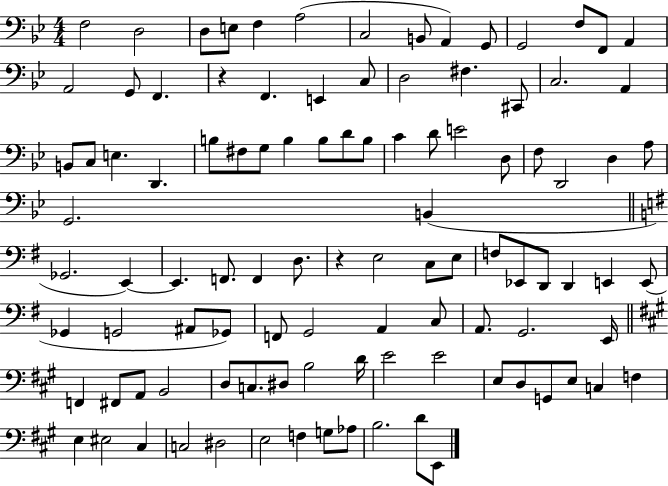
F3/h D3/h D3/e E3/e F3/q A3/h C3/h B2/e A2/q G2/e G2/h F3/e F2/e A2/q A2/h G2/e F2/q. R/q F2/q. E2/q C3/e D3/h F#3/q. C#2/e C3/h. A2/q B2/e C3/e E3/q. D2/q. B3/e F#3/e G3/e B3/q B3/e D4/e B3/e C4/q D4/e E4/h D3/e F3/e D2/h D3/q A3/e G2/h. B2/q Gb2/h. E2/q E2/q. F2/e. F2/q D3/e. R/q E3/h C3/e E3/e F3/e Eb2/e D2/e D2/q E2/q E2/e Gb2/q G2/h A#2/e Gb2/e F2/e G2/h A2/q C3/e A2/e. G2/h. E2/s F2/q F#2/e A2/e B2/h D3/e C3/e. D#3/e B3/h D4/s E4/h E4/h E3/e D3/e G2/e E3/e C3/q F3/q E3/q E#3/h C#3/q C3/h D#3/h E3/h F3/q G3/e Ab3/e B3/h. D4/e E2/e